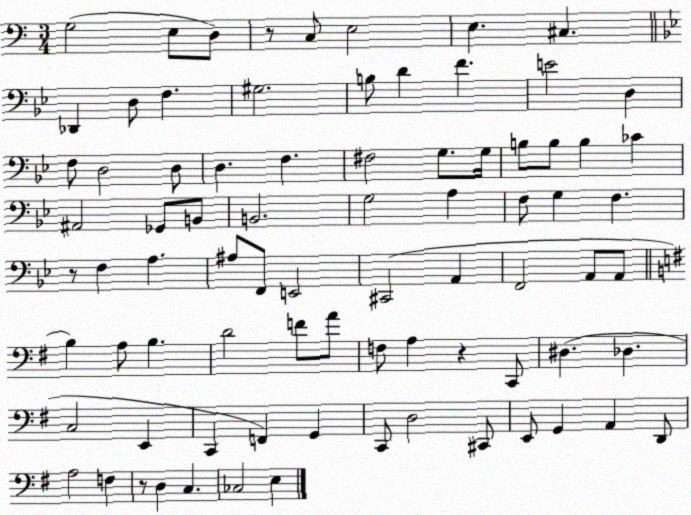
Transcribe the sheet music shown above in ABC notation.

X:1
T:
M:3/4
L:1/8
K:C clef=bass
(G,4 E, D,) | z C, E,4 | E,3 ^C,3 ||
K:Gm clef=bass
_D,,2 =D, F,3 | ^G,6 | =B, D2 F3 | =E4 D,2 |
F, D,4 D, | D,3 F,3 | ^F,4 G,3/2 G,/2 | =B, =B, =B,2 _C2 |
^A,,4 _G,, =B,, | =B,,6 | G,4 A,2 | F, G,2 F,3 |
z F,2 A,3 | ^A, F,, =E,,4 | (^C,,4 A,,2 | F,,4 A,, A,, ||
K:G clef=bass
B,2) A, B,3 | D4 =F A | =F, A,2 z2 C,, | (^D,3 _D,3 |
C,4 E,,2 | C,,2 =F,,2) G,,2 | C,, D,4 ^C,, | E,, G,,2 A,,2 D,, |
A,4 =F,2 | z D,2 C,3 | _C,4 E,2 |]